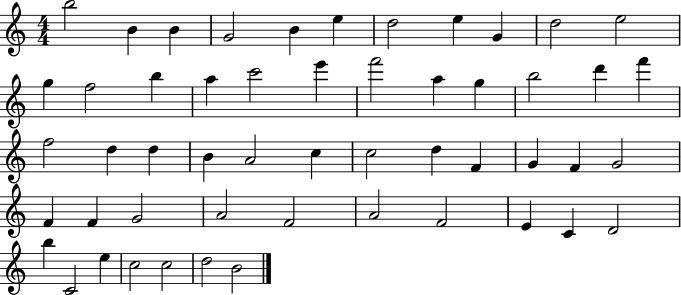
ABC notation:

X:1
T:
M:4/4
L:1/8
K:C
b4 B2 B2 | G4 B2 e2 | d4 e2 G2 | d4 e4 |
g2 f4 b2 | a2 c'4 e'2 | f'4 a2 g2 | b4 d'2 f'2 |
f4 d2 d2 | B2 A4 c2 | c4 d2 F2 | G2 F2 G4 |
F2 F2 G4 | A4 F4 | A4 F4 | E2 C2 D4 |
b2 C4 e2 | c4 c4 | d4 B4 |]